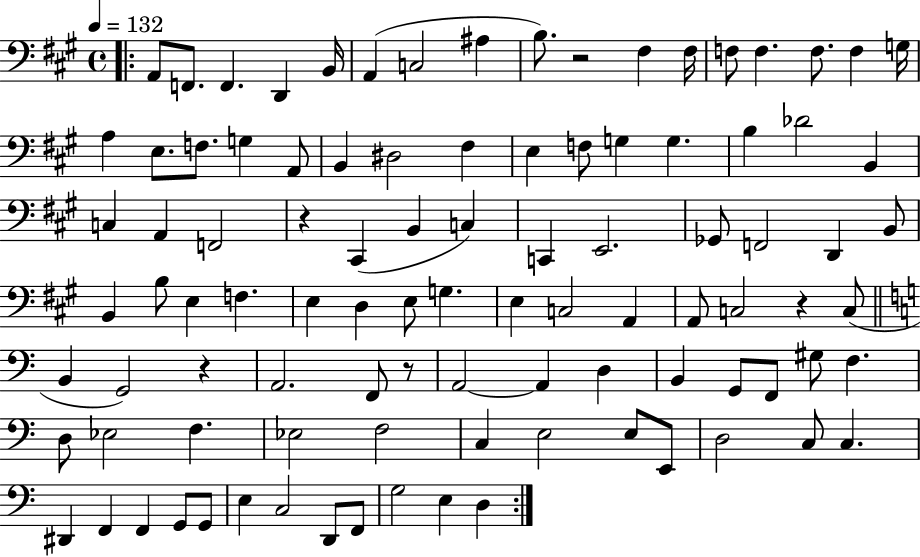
X:1
T:
M:C
L:1/8
Q:1/4=132
K:A clef=bass
|: A,, =F,,3/2 =F,,3 D,,2 B,,/2 | (A,,2 =C,4 ^A,2 | B,3/2) z4 F,2 F,/2 | =F, =F,3 =F,3/2 =F,2 =G,/2 |
A,2 E,3/2 =F,3/2 =G,2 A,, | B,,2 ^D,4 F,2 | E,2 =F, =G,2 =G,3 | B,2 _D4 B,,2 |
=C,2 A,,2 =F,,4 | z2 (C,,2 B,,2 =C,2) | =C,,2 E,,6 | _G,, =F,,4 D,,2 B,, |
B,,2 B, E,2 =F,3 | E,2 D,2 E, =G,3 | E,2 =C,4 A,,2 | A,, =C,4 z2 (=C, ||
K:C clef=bass
B,,2 G,,4) z2 | A,,6 F,, z | A,,4- A,,2 D,2 | B,,2 G,, F,, ^G, F,3 |
D, _E,4 F,3 | _E,4 F,4 | C,2 E,4 E, E,, | D,4 C, C,3 |
^D,,2 F,,2 F,,2 G,, G,, | E,2 C,4 D,, F,, | G,4 E,2 D,2 :|